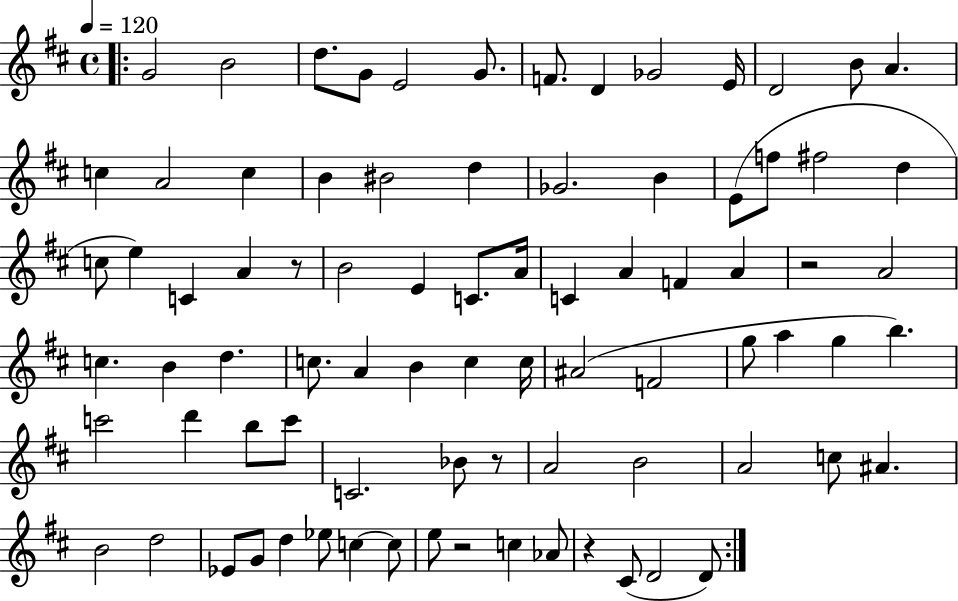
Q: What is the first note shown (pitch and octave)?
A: G4